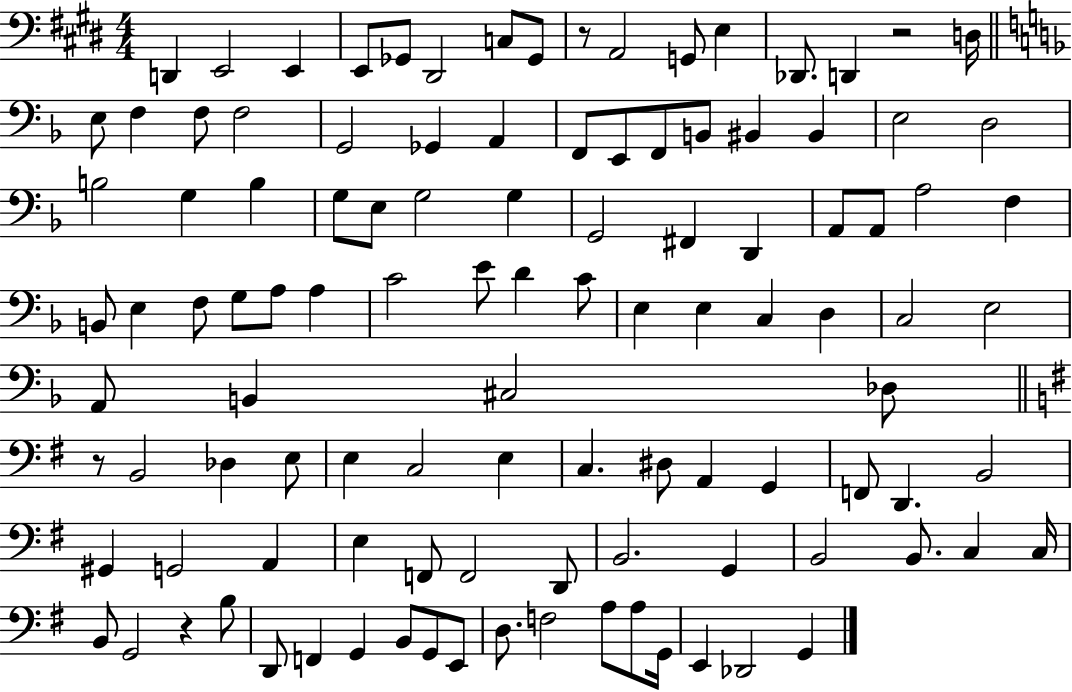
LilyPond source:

{
  \clef bass
  \numericTimeSignature
  \time 4/4
  \key e \major
  d,4 e,2 e,4 | e,8 ges,8 dis,2 c8 ges,8 | r8 a,2 g,8 e4 | des,8. d,4 r2 d16 | \break \bar "||" \break \key d \minor e8 f4 f8 f2 | g,2 ges,4 a,4 | f,8 e,8 f,8 b,8 bis,4 bis,4 | e2 d2 | \break b2 g4 b4 | g8 e8 g2 g4 | g,2 fis,4 d,4 | a,8 a,8 a2 f4 | \break b,8 e4 f8 g8 a8 a4 | c'2 e'8 d'4 c'8 | e4 e4 c4 d4 | c2 e2 | \break a,8 b,4 cis2 des8 | \bar "||" \break \key g \major r8 b,2 des4 e8 | e4 c2 e4 | c4. dis8 a,4 g,4 | f,8 d,4. b,2 | \break gis,4 g,2 a,4 | e4 f,8 f,2 d,8 | b,2. g,4 | b,2 b,8. c4 c16 | \break b,8 g,2 r4 b8 | d,8 f,4 g,4 b,8 g,8 e,8 | d8. f2 a8 a8 g,16 | e,4 des,2 g,4 | \break \bar "|."
}